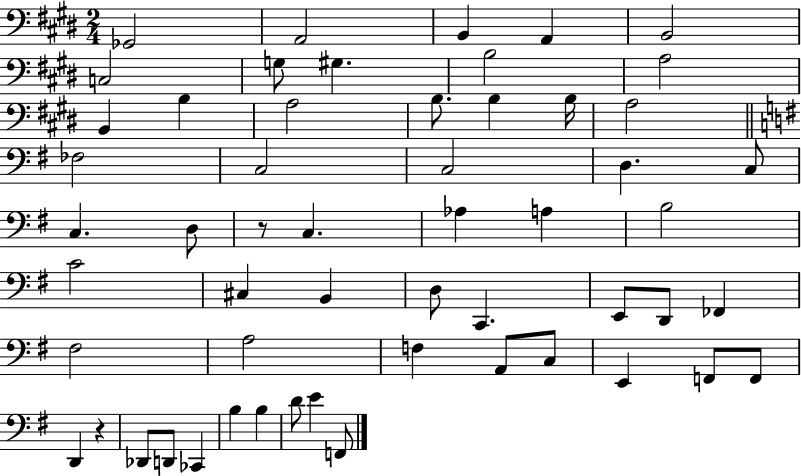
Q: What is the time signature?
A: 2/4